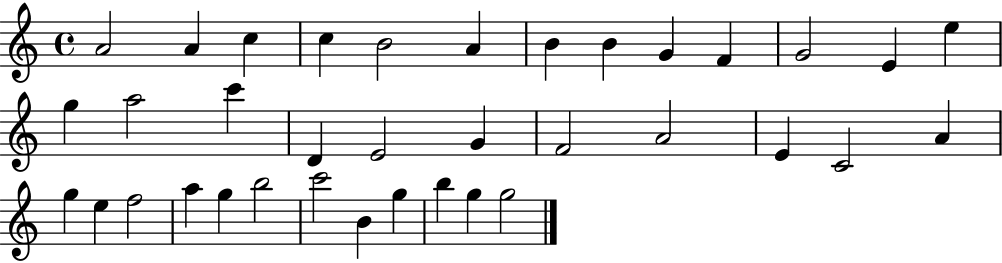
A4/h A4/q C5/q C5/q B4/h A4/q B4/q B4/q G4/q F4/q G4/h E4/q E5/q G5/q A5/h C6/q D4/q E4/h G4/q F4/h A4/h E4/q C4/h A4/q G5/q E5/q F5/h A5/q G5/q B5/h C6/h B4/q G5/q B5/q G5/q G5/h